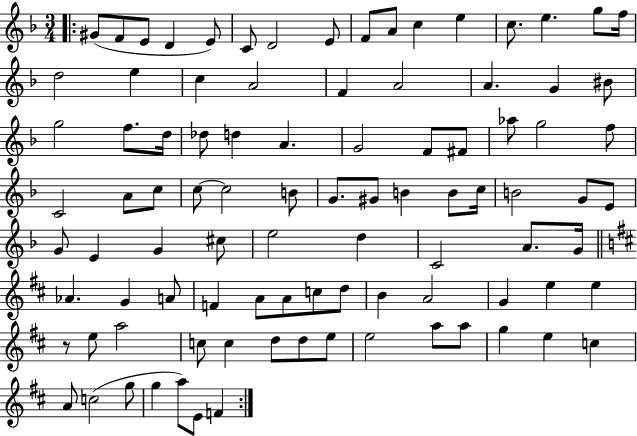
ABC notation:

X:1
T:
M:3/4
L:1/8
K:F
|: (^G F E D2 E) | C D4 E | F A c2 e2 | c3/2 e3 g f/2 |
d4 e2 | c2 A4 | F2 A4 | A3 G2 ^B |
g4 f3/2 d/2 | _d =d2 A3 | G4 F ^F | _a g4 f |
C4 A c | c- c4 =B | G3/2 ^G =B2 =B c/2 | =B4 G E |
G E2 G2 ^c | e4 d2 | C4 A3/2 G/2 ||
K:D
_A3 G2 =A | =F2 A A =c d | B2 A4 | G2 e2 e2 |
z e a4 | =c =c2 d d e | e4 a a | g2 e2 =c2 |
A (=c4 g | g2 a) E =F2 :|